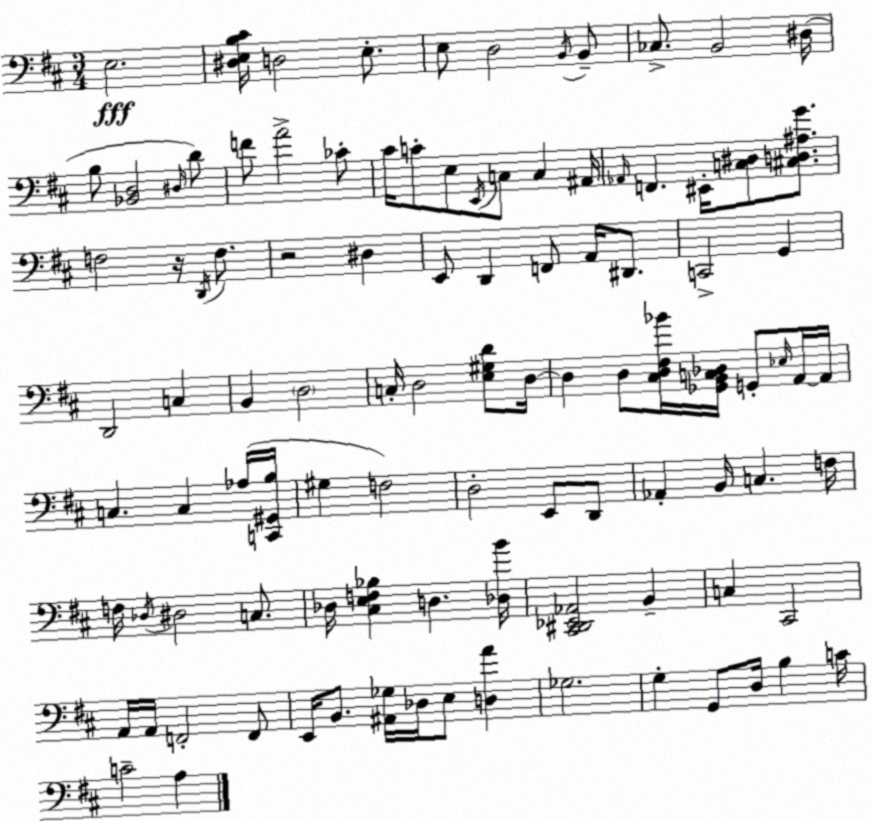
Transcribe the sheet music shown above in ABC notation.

X:1
T:
M:3/4
L:1/8
K:D clef=bass
!fff!E,6 | [^D,E,B,C]/2 =D,4 .E,3/2 | E, D,4 {/B,,/2} !tenuto!B,, | !accent!_C,3/2 B,,4 (^D,/2 |
B, [_B,,D,]4 {^D,/2} =D) | =F !accent!A4 ._C | C/2 .=C E, {/E,,/2} =C, =C,2 ^A,,/2 | {_A,,/2} =F,,3 .^E,,/2 [=C,^D,] [^C,=D,^A,G]3/2 |
=F,4 z/2 {/D,,/2} =F,3/2 | z4 ^D,2 | E,, D,,2 =F,, A,,/2 ^D,,3/2 | !accent!=C,,4 G,,2 |
D,,4 =C,2 | B,,2 D,4 | .=C,/2 D,4 [E,^G,D] D,/2- | D,2 D, [C,D,F,_B]/2 [_G,,=B,,=C,_D,]/2 .=G,, {_E,/2} A,,/2- A,,/2 |
=C,3 =C,2 (_A,/2 [=C,,^G,,B,]/2 | ^G,2 =F,4) | .D,4 E,, D,, | ._A,,2 B,,/2 =C,3 =F,/2 |
=F,/2 {/_D,/2} ^D,4 =C,3/2 | _D,/2 [C,E,=F,_B,]2 =D,3 [_D,=B]/2 | [C,,^D,,_E,,_A,,]4 !tenuto!B,,2 | =C,2 ^C,,4 |
A,,/2 A,,/2 .=F,,4 =F,, | E,,/2 B,,3/2 [^A,,_G,]/2 _D,/2 E, [=D,=A]2 | _G,6 | .G,2 G,, D,/2 B,2 =C/2 |
!tenuto!=C4 A,2 |]